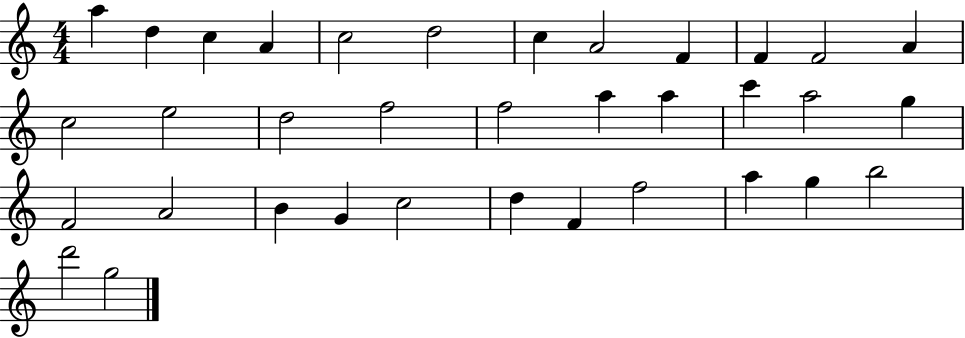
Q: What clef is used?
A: treble